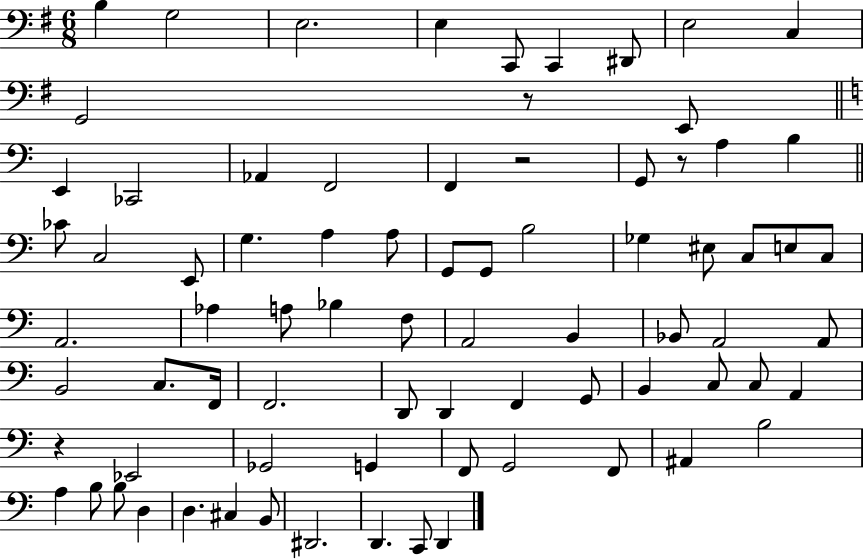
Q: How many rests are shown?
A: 4